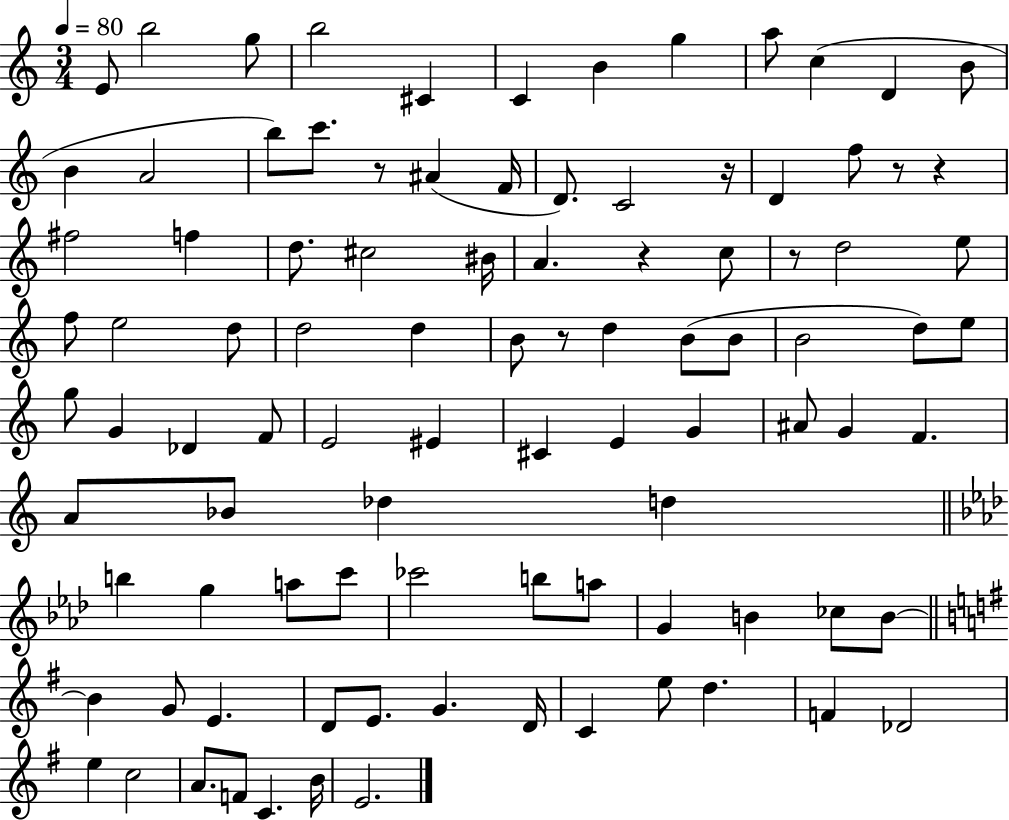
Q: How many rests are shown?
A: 7